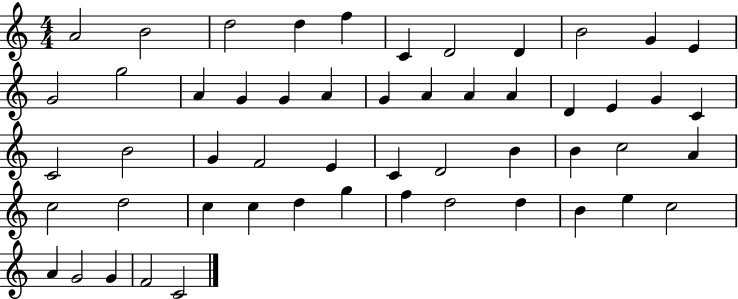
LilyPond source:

{
  \clef treble
  \numericTimeSignature
  \time 4/4
  \key c \major
  a'2 b'2 | d''2 d''4 f''4 | c'4 d'2 d'4 | b'2 g'4 e'4 | \break g'2 g''2 | a'4 g'4 g'4 a'4 | g'4 a'4 a'4 a'4 | d'4 e'4 g'4 c'4 | \break c'2 b'2 | g'4 f'2 e'4 | c'4 d'2 b'4 | b'4 c''2 a'4 | \break c''2 d''2 | c''4 c''4 d''4 g''4 | f''4 d''2 d''4 | b'4 e''4 c''2 | \break a'4 g'2 g'4 | f'2 c'2 | \bar "|."
}